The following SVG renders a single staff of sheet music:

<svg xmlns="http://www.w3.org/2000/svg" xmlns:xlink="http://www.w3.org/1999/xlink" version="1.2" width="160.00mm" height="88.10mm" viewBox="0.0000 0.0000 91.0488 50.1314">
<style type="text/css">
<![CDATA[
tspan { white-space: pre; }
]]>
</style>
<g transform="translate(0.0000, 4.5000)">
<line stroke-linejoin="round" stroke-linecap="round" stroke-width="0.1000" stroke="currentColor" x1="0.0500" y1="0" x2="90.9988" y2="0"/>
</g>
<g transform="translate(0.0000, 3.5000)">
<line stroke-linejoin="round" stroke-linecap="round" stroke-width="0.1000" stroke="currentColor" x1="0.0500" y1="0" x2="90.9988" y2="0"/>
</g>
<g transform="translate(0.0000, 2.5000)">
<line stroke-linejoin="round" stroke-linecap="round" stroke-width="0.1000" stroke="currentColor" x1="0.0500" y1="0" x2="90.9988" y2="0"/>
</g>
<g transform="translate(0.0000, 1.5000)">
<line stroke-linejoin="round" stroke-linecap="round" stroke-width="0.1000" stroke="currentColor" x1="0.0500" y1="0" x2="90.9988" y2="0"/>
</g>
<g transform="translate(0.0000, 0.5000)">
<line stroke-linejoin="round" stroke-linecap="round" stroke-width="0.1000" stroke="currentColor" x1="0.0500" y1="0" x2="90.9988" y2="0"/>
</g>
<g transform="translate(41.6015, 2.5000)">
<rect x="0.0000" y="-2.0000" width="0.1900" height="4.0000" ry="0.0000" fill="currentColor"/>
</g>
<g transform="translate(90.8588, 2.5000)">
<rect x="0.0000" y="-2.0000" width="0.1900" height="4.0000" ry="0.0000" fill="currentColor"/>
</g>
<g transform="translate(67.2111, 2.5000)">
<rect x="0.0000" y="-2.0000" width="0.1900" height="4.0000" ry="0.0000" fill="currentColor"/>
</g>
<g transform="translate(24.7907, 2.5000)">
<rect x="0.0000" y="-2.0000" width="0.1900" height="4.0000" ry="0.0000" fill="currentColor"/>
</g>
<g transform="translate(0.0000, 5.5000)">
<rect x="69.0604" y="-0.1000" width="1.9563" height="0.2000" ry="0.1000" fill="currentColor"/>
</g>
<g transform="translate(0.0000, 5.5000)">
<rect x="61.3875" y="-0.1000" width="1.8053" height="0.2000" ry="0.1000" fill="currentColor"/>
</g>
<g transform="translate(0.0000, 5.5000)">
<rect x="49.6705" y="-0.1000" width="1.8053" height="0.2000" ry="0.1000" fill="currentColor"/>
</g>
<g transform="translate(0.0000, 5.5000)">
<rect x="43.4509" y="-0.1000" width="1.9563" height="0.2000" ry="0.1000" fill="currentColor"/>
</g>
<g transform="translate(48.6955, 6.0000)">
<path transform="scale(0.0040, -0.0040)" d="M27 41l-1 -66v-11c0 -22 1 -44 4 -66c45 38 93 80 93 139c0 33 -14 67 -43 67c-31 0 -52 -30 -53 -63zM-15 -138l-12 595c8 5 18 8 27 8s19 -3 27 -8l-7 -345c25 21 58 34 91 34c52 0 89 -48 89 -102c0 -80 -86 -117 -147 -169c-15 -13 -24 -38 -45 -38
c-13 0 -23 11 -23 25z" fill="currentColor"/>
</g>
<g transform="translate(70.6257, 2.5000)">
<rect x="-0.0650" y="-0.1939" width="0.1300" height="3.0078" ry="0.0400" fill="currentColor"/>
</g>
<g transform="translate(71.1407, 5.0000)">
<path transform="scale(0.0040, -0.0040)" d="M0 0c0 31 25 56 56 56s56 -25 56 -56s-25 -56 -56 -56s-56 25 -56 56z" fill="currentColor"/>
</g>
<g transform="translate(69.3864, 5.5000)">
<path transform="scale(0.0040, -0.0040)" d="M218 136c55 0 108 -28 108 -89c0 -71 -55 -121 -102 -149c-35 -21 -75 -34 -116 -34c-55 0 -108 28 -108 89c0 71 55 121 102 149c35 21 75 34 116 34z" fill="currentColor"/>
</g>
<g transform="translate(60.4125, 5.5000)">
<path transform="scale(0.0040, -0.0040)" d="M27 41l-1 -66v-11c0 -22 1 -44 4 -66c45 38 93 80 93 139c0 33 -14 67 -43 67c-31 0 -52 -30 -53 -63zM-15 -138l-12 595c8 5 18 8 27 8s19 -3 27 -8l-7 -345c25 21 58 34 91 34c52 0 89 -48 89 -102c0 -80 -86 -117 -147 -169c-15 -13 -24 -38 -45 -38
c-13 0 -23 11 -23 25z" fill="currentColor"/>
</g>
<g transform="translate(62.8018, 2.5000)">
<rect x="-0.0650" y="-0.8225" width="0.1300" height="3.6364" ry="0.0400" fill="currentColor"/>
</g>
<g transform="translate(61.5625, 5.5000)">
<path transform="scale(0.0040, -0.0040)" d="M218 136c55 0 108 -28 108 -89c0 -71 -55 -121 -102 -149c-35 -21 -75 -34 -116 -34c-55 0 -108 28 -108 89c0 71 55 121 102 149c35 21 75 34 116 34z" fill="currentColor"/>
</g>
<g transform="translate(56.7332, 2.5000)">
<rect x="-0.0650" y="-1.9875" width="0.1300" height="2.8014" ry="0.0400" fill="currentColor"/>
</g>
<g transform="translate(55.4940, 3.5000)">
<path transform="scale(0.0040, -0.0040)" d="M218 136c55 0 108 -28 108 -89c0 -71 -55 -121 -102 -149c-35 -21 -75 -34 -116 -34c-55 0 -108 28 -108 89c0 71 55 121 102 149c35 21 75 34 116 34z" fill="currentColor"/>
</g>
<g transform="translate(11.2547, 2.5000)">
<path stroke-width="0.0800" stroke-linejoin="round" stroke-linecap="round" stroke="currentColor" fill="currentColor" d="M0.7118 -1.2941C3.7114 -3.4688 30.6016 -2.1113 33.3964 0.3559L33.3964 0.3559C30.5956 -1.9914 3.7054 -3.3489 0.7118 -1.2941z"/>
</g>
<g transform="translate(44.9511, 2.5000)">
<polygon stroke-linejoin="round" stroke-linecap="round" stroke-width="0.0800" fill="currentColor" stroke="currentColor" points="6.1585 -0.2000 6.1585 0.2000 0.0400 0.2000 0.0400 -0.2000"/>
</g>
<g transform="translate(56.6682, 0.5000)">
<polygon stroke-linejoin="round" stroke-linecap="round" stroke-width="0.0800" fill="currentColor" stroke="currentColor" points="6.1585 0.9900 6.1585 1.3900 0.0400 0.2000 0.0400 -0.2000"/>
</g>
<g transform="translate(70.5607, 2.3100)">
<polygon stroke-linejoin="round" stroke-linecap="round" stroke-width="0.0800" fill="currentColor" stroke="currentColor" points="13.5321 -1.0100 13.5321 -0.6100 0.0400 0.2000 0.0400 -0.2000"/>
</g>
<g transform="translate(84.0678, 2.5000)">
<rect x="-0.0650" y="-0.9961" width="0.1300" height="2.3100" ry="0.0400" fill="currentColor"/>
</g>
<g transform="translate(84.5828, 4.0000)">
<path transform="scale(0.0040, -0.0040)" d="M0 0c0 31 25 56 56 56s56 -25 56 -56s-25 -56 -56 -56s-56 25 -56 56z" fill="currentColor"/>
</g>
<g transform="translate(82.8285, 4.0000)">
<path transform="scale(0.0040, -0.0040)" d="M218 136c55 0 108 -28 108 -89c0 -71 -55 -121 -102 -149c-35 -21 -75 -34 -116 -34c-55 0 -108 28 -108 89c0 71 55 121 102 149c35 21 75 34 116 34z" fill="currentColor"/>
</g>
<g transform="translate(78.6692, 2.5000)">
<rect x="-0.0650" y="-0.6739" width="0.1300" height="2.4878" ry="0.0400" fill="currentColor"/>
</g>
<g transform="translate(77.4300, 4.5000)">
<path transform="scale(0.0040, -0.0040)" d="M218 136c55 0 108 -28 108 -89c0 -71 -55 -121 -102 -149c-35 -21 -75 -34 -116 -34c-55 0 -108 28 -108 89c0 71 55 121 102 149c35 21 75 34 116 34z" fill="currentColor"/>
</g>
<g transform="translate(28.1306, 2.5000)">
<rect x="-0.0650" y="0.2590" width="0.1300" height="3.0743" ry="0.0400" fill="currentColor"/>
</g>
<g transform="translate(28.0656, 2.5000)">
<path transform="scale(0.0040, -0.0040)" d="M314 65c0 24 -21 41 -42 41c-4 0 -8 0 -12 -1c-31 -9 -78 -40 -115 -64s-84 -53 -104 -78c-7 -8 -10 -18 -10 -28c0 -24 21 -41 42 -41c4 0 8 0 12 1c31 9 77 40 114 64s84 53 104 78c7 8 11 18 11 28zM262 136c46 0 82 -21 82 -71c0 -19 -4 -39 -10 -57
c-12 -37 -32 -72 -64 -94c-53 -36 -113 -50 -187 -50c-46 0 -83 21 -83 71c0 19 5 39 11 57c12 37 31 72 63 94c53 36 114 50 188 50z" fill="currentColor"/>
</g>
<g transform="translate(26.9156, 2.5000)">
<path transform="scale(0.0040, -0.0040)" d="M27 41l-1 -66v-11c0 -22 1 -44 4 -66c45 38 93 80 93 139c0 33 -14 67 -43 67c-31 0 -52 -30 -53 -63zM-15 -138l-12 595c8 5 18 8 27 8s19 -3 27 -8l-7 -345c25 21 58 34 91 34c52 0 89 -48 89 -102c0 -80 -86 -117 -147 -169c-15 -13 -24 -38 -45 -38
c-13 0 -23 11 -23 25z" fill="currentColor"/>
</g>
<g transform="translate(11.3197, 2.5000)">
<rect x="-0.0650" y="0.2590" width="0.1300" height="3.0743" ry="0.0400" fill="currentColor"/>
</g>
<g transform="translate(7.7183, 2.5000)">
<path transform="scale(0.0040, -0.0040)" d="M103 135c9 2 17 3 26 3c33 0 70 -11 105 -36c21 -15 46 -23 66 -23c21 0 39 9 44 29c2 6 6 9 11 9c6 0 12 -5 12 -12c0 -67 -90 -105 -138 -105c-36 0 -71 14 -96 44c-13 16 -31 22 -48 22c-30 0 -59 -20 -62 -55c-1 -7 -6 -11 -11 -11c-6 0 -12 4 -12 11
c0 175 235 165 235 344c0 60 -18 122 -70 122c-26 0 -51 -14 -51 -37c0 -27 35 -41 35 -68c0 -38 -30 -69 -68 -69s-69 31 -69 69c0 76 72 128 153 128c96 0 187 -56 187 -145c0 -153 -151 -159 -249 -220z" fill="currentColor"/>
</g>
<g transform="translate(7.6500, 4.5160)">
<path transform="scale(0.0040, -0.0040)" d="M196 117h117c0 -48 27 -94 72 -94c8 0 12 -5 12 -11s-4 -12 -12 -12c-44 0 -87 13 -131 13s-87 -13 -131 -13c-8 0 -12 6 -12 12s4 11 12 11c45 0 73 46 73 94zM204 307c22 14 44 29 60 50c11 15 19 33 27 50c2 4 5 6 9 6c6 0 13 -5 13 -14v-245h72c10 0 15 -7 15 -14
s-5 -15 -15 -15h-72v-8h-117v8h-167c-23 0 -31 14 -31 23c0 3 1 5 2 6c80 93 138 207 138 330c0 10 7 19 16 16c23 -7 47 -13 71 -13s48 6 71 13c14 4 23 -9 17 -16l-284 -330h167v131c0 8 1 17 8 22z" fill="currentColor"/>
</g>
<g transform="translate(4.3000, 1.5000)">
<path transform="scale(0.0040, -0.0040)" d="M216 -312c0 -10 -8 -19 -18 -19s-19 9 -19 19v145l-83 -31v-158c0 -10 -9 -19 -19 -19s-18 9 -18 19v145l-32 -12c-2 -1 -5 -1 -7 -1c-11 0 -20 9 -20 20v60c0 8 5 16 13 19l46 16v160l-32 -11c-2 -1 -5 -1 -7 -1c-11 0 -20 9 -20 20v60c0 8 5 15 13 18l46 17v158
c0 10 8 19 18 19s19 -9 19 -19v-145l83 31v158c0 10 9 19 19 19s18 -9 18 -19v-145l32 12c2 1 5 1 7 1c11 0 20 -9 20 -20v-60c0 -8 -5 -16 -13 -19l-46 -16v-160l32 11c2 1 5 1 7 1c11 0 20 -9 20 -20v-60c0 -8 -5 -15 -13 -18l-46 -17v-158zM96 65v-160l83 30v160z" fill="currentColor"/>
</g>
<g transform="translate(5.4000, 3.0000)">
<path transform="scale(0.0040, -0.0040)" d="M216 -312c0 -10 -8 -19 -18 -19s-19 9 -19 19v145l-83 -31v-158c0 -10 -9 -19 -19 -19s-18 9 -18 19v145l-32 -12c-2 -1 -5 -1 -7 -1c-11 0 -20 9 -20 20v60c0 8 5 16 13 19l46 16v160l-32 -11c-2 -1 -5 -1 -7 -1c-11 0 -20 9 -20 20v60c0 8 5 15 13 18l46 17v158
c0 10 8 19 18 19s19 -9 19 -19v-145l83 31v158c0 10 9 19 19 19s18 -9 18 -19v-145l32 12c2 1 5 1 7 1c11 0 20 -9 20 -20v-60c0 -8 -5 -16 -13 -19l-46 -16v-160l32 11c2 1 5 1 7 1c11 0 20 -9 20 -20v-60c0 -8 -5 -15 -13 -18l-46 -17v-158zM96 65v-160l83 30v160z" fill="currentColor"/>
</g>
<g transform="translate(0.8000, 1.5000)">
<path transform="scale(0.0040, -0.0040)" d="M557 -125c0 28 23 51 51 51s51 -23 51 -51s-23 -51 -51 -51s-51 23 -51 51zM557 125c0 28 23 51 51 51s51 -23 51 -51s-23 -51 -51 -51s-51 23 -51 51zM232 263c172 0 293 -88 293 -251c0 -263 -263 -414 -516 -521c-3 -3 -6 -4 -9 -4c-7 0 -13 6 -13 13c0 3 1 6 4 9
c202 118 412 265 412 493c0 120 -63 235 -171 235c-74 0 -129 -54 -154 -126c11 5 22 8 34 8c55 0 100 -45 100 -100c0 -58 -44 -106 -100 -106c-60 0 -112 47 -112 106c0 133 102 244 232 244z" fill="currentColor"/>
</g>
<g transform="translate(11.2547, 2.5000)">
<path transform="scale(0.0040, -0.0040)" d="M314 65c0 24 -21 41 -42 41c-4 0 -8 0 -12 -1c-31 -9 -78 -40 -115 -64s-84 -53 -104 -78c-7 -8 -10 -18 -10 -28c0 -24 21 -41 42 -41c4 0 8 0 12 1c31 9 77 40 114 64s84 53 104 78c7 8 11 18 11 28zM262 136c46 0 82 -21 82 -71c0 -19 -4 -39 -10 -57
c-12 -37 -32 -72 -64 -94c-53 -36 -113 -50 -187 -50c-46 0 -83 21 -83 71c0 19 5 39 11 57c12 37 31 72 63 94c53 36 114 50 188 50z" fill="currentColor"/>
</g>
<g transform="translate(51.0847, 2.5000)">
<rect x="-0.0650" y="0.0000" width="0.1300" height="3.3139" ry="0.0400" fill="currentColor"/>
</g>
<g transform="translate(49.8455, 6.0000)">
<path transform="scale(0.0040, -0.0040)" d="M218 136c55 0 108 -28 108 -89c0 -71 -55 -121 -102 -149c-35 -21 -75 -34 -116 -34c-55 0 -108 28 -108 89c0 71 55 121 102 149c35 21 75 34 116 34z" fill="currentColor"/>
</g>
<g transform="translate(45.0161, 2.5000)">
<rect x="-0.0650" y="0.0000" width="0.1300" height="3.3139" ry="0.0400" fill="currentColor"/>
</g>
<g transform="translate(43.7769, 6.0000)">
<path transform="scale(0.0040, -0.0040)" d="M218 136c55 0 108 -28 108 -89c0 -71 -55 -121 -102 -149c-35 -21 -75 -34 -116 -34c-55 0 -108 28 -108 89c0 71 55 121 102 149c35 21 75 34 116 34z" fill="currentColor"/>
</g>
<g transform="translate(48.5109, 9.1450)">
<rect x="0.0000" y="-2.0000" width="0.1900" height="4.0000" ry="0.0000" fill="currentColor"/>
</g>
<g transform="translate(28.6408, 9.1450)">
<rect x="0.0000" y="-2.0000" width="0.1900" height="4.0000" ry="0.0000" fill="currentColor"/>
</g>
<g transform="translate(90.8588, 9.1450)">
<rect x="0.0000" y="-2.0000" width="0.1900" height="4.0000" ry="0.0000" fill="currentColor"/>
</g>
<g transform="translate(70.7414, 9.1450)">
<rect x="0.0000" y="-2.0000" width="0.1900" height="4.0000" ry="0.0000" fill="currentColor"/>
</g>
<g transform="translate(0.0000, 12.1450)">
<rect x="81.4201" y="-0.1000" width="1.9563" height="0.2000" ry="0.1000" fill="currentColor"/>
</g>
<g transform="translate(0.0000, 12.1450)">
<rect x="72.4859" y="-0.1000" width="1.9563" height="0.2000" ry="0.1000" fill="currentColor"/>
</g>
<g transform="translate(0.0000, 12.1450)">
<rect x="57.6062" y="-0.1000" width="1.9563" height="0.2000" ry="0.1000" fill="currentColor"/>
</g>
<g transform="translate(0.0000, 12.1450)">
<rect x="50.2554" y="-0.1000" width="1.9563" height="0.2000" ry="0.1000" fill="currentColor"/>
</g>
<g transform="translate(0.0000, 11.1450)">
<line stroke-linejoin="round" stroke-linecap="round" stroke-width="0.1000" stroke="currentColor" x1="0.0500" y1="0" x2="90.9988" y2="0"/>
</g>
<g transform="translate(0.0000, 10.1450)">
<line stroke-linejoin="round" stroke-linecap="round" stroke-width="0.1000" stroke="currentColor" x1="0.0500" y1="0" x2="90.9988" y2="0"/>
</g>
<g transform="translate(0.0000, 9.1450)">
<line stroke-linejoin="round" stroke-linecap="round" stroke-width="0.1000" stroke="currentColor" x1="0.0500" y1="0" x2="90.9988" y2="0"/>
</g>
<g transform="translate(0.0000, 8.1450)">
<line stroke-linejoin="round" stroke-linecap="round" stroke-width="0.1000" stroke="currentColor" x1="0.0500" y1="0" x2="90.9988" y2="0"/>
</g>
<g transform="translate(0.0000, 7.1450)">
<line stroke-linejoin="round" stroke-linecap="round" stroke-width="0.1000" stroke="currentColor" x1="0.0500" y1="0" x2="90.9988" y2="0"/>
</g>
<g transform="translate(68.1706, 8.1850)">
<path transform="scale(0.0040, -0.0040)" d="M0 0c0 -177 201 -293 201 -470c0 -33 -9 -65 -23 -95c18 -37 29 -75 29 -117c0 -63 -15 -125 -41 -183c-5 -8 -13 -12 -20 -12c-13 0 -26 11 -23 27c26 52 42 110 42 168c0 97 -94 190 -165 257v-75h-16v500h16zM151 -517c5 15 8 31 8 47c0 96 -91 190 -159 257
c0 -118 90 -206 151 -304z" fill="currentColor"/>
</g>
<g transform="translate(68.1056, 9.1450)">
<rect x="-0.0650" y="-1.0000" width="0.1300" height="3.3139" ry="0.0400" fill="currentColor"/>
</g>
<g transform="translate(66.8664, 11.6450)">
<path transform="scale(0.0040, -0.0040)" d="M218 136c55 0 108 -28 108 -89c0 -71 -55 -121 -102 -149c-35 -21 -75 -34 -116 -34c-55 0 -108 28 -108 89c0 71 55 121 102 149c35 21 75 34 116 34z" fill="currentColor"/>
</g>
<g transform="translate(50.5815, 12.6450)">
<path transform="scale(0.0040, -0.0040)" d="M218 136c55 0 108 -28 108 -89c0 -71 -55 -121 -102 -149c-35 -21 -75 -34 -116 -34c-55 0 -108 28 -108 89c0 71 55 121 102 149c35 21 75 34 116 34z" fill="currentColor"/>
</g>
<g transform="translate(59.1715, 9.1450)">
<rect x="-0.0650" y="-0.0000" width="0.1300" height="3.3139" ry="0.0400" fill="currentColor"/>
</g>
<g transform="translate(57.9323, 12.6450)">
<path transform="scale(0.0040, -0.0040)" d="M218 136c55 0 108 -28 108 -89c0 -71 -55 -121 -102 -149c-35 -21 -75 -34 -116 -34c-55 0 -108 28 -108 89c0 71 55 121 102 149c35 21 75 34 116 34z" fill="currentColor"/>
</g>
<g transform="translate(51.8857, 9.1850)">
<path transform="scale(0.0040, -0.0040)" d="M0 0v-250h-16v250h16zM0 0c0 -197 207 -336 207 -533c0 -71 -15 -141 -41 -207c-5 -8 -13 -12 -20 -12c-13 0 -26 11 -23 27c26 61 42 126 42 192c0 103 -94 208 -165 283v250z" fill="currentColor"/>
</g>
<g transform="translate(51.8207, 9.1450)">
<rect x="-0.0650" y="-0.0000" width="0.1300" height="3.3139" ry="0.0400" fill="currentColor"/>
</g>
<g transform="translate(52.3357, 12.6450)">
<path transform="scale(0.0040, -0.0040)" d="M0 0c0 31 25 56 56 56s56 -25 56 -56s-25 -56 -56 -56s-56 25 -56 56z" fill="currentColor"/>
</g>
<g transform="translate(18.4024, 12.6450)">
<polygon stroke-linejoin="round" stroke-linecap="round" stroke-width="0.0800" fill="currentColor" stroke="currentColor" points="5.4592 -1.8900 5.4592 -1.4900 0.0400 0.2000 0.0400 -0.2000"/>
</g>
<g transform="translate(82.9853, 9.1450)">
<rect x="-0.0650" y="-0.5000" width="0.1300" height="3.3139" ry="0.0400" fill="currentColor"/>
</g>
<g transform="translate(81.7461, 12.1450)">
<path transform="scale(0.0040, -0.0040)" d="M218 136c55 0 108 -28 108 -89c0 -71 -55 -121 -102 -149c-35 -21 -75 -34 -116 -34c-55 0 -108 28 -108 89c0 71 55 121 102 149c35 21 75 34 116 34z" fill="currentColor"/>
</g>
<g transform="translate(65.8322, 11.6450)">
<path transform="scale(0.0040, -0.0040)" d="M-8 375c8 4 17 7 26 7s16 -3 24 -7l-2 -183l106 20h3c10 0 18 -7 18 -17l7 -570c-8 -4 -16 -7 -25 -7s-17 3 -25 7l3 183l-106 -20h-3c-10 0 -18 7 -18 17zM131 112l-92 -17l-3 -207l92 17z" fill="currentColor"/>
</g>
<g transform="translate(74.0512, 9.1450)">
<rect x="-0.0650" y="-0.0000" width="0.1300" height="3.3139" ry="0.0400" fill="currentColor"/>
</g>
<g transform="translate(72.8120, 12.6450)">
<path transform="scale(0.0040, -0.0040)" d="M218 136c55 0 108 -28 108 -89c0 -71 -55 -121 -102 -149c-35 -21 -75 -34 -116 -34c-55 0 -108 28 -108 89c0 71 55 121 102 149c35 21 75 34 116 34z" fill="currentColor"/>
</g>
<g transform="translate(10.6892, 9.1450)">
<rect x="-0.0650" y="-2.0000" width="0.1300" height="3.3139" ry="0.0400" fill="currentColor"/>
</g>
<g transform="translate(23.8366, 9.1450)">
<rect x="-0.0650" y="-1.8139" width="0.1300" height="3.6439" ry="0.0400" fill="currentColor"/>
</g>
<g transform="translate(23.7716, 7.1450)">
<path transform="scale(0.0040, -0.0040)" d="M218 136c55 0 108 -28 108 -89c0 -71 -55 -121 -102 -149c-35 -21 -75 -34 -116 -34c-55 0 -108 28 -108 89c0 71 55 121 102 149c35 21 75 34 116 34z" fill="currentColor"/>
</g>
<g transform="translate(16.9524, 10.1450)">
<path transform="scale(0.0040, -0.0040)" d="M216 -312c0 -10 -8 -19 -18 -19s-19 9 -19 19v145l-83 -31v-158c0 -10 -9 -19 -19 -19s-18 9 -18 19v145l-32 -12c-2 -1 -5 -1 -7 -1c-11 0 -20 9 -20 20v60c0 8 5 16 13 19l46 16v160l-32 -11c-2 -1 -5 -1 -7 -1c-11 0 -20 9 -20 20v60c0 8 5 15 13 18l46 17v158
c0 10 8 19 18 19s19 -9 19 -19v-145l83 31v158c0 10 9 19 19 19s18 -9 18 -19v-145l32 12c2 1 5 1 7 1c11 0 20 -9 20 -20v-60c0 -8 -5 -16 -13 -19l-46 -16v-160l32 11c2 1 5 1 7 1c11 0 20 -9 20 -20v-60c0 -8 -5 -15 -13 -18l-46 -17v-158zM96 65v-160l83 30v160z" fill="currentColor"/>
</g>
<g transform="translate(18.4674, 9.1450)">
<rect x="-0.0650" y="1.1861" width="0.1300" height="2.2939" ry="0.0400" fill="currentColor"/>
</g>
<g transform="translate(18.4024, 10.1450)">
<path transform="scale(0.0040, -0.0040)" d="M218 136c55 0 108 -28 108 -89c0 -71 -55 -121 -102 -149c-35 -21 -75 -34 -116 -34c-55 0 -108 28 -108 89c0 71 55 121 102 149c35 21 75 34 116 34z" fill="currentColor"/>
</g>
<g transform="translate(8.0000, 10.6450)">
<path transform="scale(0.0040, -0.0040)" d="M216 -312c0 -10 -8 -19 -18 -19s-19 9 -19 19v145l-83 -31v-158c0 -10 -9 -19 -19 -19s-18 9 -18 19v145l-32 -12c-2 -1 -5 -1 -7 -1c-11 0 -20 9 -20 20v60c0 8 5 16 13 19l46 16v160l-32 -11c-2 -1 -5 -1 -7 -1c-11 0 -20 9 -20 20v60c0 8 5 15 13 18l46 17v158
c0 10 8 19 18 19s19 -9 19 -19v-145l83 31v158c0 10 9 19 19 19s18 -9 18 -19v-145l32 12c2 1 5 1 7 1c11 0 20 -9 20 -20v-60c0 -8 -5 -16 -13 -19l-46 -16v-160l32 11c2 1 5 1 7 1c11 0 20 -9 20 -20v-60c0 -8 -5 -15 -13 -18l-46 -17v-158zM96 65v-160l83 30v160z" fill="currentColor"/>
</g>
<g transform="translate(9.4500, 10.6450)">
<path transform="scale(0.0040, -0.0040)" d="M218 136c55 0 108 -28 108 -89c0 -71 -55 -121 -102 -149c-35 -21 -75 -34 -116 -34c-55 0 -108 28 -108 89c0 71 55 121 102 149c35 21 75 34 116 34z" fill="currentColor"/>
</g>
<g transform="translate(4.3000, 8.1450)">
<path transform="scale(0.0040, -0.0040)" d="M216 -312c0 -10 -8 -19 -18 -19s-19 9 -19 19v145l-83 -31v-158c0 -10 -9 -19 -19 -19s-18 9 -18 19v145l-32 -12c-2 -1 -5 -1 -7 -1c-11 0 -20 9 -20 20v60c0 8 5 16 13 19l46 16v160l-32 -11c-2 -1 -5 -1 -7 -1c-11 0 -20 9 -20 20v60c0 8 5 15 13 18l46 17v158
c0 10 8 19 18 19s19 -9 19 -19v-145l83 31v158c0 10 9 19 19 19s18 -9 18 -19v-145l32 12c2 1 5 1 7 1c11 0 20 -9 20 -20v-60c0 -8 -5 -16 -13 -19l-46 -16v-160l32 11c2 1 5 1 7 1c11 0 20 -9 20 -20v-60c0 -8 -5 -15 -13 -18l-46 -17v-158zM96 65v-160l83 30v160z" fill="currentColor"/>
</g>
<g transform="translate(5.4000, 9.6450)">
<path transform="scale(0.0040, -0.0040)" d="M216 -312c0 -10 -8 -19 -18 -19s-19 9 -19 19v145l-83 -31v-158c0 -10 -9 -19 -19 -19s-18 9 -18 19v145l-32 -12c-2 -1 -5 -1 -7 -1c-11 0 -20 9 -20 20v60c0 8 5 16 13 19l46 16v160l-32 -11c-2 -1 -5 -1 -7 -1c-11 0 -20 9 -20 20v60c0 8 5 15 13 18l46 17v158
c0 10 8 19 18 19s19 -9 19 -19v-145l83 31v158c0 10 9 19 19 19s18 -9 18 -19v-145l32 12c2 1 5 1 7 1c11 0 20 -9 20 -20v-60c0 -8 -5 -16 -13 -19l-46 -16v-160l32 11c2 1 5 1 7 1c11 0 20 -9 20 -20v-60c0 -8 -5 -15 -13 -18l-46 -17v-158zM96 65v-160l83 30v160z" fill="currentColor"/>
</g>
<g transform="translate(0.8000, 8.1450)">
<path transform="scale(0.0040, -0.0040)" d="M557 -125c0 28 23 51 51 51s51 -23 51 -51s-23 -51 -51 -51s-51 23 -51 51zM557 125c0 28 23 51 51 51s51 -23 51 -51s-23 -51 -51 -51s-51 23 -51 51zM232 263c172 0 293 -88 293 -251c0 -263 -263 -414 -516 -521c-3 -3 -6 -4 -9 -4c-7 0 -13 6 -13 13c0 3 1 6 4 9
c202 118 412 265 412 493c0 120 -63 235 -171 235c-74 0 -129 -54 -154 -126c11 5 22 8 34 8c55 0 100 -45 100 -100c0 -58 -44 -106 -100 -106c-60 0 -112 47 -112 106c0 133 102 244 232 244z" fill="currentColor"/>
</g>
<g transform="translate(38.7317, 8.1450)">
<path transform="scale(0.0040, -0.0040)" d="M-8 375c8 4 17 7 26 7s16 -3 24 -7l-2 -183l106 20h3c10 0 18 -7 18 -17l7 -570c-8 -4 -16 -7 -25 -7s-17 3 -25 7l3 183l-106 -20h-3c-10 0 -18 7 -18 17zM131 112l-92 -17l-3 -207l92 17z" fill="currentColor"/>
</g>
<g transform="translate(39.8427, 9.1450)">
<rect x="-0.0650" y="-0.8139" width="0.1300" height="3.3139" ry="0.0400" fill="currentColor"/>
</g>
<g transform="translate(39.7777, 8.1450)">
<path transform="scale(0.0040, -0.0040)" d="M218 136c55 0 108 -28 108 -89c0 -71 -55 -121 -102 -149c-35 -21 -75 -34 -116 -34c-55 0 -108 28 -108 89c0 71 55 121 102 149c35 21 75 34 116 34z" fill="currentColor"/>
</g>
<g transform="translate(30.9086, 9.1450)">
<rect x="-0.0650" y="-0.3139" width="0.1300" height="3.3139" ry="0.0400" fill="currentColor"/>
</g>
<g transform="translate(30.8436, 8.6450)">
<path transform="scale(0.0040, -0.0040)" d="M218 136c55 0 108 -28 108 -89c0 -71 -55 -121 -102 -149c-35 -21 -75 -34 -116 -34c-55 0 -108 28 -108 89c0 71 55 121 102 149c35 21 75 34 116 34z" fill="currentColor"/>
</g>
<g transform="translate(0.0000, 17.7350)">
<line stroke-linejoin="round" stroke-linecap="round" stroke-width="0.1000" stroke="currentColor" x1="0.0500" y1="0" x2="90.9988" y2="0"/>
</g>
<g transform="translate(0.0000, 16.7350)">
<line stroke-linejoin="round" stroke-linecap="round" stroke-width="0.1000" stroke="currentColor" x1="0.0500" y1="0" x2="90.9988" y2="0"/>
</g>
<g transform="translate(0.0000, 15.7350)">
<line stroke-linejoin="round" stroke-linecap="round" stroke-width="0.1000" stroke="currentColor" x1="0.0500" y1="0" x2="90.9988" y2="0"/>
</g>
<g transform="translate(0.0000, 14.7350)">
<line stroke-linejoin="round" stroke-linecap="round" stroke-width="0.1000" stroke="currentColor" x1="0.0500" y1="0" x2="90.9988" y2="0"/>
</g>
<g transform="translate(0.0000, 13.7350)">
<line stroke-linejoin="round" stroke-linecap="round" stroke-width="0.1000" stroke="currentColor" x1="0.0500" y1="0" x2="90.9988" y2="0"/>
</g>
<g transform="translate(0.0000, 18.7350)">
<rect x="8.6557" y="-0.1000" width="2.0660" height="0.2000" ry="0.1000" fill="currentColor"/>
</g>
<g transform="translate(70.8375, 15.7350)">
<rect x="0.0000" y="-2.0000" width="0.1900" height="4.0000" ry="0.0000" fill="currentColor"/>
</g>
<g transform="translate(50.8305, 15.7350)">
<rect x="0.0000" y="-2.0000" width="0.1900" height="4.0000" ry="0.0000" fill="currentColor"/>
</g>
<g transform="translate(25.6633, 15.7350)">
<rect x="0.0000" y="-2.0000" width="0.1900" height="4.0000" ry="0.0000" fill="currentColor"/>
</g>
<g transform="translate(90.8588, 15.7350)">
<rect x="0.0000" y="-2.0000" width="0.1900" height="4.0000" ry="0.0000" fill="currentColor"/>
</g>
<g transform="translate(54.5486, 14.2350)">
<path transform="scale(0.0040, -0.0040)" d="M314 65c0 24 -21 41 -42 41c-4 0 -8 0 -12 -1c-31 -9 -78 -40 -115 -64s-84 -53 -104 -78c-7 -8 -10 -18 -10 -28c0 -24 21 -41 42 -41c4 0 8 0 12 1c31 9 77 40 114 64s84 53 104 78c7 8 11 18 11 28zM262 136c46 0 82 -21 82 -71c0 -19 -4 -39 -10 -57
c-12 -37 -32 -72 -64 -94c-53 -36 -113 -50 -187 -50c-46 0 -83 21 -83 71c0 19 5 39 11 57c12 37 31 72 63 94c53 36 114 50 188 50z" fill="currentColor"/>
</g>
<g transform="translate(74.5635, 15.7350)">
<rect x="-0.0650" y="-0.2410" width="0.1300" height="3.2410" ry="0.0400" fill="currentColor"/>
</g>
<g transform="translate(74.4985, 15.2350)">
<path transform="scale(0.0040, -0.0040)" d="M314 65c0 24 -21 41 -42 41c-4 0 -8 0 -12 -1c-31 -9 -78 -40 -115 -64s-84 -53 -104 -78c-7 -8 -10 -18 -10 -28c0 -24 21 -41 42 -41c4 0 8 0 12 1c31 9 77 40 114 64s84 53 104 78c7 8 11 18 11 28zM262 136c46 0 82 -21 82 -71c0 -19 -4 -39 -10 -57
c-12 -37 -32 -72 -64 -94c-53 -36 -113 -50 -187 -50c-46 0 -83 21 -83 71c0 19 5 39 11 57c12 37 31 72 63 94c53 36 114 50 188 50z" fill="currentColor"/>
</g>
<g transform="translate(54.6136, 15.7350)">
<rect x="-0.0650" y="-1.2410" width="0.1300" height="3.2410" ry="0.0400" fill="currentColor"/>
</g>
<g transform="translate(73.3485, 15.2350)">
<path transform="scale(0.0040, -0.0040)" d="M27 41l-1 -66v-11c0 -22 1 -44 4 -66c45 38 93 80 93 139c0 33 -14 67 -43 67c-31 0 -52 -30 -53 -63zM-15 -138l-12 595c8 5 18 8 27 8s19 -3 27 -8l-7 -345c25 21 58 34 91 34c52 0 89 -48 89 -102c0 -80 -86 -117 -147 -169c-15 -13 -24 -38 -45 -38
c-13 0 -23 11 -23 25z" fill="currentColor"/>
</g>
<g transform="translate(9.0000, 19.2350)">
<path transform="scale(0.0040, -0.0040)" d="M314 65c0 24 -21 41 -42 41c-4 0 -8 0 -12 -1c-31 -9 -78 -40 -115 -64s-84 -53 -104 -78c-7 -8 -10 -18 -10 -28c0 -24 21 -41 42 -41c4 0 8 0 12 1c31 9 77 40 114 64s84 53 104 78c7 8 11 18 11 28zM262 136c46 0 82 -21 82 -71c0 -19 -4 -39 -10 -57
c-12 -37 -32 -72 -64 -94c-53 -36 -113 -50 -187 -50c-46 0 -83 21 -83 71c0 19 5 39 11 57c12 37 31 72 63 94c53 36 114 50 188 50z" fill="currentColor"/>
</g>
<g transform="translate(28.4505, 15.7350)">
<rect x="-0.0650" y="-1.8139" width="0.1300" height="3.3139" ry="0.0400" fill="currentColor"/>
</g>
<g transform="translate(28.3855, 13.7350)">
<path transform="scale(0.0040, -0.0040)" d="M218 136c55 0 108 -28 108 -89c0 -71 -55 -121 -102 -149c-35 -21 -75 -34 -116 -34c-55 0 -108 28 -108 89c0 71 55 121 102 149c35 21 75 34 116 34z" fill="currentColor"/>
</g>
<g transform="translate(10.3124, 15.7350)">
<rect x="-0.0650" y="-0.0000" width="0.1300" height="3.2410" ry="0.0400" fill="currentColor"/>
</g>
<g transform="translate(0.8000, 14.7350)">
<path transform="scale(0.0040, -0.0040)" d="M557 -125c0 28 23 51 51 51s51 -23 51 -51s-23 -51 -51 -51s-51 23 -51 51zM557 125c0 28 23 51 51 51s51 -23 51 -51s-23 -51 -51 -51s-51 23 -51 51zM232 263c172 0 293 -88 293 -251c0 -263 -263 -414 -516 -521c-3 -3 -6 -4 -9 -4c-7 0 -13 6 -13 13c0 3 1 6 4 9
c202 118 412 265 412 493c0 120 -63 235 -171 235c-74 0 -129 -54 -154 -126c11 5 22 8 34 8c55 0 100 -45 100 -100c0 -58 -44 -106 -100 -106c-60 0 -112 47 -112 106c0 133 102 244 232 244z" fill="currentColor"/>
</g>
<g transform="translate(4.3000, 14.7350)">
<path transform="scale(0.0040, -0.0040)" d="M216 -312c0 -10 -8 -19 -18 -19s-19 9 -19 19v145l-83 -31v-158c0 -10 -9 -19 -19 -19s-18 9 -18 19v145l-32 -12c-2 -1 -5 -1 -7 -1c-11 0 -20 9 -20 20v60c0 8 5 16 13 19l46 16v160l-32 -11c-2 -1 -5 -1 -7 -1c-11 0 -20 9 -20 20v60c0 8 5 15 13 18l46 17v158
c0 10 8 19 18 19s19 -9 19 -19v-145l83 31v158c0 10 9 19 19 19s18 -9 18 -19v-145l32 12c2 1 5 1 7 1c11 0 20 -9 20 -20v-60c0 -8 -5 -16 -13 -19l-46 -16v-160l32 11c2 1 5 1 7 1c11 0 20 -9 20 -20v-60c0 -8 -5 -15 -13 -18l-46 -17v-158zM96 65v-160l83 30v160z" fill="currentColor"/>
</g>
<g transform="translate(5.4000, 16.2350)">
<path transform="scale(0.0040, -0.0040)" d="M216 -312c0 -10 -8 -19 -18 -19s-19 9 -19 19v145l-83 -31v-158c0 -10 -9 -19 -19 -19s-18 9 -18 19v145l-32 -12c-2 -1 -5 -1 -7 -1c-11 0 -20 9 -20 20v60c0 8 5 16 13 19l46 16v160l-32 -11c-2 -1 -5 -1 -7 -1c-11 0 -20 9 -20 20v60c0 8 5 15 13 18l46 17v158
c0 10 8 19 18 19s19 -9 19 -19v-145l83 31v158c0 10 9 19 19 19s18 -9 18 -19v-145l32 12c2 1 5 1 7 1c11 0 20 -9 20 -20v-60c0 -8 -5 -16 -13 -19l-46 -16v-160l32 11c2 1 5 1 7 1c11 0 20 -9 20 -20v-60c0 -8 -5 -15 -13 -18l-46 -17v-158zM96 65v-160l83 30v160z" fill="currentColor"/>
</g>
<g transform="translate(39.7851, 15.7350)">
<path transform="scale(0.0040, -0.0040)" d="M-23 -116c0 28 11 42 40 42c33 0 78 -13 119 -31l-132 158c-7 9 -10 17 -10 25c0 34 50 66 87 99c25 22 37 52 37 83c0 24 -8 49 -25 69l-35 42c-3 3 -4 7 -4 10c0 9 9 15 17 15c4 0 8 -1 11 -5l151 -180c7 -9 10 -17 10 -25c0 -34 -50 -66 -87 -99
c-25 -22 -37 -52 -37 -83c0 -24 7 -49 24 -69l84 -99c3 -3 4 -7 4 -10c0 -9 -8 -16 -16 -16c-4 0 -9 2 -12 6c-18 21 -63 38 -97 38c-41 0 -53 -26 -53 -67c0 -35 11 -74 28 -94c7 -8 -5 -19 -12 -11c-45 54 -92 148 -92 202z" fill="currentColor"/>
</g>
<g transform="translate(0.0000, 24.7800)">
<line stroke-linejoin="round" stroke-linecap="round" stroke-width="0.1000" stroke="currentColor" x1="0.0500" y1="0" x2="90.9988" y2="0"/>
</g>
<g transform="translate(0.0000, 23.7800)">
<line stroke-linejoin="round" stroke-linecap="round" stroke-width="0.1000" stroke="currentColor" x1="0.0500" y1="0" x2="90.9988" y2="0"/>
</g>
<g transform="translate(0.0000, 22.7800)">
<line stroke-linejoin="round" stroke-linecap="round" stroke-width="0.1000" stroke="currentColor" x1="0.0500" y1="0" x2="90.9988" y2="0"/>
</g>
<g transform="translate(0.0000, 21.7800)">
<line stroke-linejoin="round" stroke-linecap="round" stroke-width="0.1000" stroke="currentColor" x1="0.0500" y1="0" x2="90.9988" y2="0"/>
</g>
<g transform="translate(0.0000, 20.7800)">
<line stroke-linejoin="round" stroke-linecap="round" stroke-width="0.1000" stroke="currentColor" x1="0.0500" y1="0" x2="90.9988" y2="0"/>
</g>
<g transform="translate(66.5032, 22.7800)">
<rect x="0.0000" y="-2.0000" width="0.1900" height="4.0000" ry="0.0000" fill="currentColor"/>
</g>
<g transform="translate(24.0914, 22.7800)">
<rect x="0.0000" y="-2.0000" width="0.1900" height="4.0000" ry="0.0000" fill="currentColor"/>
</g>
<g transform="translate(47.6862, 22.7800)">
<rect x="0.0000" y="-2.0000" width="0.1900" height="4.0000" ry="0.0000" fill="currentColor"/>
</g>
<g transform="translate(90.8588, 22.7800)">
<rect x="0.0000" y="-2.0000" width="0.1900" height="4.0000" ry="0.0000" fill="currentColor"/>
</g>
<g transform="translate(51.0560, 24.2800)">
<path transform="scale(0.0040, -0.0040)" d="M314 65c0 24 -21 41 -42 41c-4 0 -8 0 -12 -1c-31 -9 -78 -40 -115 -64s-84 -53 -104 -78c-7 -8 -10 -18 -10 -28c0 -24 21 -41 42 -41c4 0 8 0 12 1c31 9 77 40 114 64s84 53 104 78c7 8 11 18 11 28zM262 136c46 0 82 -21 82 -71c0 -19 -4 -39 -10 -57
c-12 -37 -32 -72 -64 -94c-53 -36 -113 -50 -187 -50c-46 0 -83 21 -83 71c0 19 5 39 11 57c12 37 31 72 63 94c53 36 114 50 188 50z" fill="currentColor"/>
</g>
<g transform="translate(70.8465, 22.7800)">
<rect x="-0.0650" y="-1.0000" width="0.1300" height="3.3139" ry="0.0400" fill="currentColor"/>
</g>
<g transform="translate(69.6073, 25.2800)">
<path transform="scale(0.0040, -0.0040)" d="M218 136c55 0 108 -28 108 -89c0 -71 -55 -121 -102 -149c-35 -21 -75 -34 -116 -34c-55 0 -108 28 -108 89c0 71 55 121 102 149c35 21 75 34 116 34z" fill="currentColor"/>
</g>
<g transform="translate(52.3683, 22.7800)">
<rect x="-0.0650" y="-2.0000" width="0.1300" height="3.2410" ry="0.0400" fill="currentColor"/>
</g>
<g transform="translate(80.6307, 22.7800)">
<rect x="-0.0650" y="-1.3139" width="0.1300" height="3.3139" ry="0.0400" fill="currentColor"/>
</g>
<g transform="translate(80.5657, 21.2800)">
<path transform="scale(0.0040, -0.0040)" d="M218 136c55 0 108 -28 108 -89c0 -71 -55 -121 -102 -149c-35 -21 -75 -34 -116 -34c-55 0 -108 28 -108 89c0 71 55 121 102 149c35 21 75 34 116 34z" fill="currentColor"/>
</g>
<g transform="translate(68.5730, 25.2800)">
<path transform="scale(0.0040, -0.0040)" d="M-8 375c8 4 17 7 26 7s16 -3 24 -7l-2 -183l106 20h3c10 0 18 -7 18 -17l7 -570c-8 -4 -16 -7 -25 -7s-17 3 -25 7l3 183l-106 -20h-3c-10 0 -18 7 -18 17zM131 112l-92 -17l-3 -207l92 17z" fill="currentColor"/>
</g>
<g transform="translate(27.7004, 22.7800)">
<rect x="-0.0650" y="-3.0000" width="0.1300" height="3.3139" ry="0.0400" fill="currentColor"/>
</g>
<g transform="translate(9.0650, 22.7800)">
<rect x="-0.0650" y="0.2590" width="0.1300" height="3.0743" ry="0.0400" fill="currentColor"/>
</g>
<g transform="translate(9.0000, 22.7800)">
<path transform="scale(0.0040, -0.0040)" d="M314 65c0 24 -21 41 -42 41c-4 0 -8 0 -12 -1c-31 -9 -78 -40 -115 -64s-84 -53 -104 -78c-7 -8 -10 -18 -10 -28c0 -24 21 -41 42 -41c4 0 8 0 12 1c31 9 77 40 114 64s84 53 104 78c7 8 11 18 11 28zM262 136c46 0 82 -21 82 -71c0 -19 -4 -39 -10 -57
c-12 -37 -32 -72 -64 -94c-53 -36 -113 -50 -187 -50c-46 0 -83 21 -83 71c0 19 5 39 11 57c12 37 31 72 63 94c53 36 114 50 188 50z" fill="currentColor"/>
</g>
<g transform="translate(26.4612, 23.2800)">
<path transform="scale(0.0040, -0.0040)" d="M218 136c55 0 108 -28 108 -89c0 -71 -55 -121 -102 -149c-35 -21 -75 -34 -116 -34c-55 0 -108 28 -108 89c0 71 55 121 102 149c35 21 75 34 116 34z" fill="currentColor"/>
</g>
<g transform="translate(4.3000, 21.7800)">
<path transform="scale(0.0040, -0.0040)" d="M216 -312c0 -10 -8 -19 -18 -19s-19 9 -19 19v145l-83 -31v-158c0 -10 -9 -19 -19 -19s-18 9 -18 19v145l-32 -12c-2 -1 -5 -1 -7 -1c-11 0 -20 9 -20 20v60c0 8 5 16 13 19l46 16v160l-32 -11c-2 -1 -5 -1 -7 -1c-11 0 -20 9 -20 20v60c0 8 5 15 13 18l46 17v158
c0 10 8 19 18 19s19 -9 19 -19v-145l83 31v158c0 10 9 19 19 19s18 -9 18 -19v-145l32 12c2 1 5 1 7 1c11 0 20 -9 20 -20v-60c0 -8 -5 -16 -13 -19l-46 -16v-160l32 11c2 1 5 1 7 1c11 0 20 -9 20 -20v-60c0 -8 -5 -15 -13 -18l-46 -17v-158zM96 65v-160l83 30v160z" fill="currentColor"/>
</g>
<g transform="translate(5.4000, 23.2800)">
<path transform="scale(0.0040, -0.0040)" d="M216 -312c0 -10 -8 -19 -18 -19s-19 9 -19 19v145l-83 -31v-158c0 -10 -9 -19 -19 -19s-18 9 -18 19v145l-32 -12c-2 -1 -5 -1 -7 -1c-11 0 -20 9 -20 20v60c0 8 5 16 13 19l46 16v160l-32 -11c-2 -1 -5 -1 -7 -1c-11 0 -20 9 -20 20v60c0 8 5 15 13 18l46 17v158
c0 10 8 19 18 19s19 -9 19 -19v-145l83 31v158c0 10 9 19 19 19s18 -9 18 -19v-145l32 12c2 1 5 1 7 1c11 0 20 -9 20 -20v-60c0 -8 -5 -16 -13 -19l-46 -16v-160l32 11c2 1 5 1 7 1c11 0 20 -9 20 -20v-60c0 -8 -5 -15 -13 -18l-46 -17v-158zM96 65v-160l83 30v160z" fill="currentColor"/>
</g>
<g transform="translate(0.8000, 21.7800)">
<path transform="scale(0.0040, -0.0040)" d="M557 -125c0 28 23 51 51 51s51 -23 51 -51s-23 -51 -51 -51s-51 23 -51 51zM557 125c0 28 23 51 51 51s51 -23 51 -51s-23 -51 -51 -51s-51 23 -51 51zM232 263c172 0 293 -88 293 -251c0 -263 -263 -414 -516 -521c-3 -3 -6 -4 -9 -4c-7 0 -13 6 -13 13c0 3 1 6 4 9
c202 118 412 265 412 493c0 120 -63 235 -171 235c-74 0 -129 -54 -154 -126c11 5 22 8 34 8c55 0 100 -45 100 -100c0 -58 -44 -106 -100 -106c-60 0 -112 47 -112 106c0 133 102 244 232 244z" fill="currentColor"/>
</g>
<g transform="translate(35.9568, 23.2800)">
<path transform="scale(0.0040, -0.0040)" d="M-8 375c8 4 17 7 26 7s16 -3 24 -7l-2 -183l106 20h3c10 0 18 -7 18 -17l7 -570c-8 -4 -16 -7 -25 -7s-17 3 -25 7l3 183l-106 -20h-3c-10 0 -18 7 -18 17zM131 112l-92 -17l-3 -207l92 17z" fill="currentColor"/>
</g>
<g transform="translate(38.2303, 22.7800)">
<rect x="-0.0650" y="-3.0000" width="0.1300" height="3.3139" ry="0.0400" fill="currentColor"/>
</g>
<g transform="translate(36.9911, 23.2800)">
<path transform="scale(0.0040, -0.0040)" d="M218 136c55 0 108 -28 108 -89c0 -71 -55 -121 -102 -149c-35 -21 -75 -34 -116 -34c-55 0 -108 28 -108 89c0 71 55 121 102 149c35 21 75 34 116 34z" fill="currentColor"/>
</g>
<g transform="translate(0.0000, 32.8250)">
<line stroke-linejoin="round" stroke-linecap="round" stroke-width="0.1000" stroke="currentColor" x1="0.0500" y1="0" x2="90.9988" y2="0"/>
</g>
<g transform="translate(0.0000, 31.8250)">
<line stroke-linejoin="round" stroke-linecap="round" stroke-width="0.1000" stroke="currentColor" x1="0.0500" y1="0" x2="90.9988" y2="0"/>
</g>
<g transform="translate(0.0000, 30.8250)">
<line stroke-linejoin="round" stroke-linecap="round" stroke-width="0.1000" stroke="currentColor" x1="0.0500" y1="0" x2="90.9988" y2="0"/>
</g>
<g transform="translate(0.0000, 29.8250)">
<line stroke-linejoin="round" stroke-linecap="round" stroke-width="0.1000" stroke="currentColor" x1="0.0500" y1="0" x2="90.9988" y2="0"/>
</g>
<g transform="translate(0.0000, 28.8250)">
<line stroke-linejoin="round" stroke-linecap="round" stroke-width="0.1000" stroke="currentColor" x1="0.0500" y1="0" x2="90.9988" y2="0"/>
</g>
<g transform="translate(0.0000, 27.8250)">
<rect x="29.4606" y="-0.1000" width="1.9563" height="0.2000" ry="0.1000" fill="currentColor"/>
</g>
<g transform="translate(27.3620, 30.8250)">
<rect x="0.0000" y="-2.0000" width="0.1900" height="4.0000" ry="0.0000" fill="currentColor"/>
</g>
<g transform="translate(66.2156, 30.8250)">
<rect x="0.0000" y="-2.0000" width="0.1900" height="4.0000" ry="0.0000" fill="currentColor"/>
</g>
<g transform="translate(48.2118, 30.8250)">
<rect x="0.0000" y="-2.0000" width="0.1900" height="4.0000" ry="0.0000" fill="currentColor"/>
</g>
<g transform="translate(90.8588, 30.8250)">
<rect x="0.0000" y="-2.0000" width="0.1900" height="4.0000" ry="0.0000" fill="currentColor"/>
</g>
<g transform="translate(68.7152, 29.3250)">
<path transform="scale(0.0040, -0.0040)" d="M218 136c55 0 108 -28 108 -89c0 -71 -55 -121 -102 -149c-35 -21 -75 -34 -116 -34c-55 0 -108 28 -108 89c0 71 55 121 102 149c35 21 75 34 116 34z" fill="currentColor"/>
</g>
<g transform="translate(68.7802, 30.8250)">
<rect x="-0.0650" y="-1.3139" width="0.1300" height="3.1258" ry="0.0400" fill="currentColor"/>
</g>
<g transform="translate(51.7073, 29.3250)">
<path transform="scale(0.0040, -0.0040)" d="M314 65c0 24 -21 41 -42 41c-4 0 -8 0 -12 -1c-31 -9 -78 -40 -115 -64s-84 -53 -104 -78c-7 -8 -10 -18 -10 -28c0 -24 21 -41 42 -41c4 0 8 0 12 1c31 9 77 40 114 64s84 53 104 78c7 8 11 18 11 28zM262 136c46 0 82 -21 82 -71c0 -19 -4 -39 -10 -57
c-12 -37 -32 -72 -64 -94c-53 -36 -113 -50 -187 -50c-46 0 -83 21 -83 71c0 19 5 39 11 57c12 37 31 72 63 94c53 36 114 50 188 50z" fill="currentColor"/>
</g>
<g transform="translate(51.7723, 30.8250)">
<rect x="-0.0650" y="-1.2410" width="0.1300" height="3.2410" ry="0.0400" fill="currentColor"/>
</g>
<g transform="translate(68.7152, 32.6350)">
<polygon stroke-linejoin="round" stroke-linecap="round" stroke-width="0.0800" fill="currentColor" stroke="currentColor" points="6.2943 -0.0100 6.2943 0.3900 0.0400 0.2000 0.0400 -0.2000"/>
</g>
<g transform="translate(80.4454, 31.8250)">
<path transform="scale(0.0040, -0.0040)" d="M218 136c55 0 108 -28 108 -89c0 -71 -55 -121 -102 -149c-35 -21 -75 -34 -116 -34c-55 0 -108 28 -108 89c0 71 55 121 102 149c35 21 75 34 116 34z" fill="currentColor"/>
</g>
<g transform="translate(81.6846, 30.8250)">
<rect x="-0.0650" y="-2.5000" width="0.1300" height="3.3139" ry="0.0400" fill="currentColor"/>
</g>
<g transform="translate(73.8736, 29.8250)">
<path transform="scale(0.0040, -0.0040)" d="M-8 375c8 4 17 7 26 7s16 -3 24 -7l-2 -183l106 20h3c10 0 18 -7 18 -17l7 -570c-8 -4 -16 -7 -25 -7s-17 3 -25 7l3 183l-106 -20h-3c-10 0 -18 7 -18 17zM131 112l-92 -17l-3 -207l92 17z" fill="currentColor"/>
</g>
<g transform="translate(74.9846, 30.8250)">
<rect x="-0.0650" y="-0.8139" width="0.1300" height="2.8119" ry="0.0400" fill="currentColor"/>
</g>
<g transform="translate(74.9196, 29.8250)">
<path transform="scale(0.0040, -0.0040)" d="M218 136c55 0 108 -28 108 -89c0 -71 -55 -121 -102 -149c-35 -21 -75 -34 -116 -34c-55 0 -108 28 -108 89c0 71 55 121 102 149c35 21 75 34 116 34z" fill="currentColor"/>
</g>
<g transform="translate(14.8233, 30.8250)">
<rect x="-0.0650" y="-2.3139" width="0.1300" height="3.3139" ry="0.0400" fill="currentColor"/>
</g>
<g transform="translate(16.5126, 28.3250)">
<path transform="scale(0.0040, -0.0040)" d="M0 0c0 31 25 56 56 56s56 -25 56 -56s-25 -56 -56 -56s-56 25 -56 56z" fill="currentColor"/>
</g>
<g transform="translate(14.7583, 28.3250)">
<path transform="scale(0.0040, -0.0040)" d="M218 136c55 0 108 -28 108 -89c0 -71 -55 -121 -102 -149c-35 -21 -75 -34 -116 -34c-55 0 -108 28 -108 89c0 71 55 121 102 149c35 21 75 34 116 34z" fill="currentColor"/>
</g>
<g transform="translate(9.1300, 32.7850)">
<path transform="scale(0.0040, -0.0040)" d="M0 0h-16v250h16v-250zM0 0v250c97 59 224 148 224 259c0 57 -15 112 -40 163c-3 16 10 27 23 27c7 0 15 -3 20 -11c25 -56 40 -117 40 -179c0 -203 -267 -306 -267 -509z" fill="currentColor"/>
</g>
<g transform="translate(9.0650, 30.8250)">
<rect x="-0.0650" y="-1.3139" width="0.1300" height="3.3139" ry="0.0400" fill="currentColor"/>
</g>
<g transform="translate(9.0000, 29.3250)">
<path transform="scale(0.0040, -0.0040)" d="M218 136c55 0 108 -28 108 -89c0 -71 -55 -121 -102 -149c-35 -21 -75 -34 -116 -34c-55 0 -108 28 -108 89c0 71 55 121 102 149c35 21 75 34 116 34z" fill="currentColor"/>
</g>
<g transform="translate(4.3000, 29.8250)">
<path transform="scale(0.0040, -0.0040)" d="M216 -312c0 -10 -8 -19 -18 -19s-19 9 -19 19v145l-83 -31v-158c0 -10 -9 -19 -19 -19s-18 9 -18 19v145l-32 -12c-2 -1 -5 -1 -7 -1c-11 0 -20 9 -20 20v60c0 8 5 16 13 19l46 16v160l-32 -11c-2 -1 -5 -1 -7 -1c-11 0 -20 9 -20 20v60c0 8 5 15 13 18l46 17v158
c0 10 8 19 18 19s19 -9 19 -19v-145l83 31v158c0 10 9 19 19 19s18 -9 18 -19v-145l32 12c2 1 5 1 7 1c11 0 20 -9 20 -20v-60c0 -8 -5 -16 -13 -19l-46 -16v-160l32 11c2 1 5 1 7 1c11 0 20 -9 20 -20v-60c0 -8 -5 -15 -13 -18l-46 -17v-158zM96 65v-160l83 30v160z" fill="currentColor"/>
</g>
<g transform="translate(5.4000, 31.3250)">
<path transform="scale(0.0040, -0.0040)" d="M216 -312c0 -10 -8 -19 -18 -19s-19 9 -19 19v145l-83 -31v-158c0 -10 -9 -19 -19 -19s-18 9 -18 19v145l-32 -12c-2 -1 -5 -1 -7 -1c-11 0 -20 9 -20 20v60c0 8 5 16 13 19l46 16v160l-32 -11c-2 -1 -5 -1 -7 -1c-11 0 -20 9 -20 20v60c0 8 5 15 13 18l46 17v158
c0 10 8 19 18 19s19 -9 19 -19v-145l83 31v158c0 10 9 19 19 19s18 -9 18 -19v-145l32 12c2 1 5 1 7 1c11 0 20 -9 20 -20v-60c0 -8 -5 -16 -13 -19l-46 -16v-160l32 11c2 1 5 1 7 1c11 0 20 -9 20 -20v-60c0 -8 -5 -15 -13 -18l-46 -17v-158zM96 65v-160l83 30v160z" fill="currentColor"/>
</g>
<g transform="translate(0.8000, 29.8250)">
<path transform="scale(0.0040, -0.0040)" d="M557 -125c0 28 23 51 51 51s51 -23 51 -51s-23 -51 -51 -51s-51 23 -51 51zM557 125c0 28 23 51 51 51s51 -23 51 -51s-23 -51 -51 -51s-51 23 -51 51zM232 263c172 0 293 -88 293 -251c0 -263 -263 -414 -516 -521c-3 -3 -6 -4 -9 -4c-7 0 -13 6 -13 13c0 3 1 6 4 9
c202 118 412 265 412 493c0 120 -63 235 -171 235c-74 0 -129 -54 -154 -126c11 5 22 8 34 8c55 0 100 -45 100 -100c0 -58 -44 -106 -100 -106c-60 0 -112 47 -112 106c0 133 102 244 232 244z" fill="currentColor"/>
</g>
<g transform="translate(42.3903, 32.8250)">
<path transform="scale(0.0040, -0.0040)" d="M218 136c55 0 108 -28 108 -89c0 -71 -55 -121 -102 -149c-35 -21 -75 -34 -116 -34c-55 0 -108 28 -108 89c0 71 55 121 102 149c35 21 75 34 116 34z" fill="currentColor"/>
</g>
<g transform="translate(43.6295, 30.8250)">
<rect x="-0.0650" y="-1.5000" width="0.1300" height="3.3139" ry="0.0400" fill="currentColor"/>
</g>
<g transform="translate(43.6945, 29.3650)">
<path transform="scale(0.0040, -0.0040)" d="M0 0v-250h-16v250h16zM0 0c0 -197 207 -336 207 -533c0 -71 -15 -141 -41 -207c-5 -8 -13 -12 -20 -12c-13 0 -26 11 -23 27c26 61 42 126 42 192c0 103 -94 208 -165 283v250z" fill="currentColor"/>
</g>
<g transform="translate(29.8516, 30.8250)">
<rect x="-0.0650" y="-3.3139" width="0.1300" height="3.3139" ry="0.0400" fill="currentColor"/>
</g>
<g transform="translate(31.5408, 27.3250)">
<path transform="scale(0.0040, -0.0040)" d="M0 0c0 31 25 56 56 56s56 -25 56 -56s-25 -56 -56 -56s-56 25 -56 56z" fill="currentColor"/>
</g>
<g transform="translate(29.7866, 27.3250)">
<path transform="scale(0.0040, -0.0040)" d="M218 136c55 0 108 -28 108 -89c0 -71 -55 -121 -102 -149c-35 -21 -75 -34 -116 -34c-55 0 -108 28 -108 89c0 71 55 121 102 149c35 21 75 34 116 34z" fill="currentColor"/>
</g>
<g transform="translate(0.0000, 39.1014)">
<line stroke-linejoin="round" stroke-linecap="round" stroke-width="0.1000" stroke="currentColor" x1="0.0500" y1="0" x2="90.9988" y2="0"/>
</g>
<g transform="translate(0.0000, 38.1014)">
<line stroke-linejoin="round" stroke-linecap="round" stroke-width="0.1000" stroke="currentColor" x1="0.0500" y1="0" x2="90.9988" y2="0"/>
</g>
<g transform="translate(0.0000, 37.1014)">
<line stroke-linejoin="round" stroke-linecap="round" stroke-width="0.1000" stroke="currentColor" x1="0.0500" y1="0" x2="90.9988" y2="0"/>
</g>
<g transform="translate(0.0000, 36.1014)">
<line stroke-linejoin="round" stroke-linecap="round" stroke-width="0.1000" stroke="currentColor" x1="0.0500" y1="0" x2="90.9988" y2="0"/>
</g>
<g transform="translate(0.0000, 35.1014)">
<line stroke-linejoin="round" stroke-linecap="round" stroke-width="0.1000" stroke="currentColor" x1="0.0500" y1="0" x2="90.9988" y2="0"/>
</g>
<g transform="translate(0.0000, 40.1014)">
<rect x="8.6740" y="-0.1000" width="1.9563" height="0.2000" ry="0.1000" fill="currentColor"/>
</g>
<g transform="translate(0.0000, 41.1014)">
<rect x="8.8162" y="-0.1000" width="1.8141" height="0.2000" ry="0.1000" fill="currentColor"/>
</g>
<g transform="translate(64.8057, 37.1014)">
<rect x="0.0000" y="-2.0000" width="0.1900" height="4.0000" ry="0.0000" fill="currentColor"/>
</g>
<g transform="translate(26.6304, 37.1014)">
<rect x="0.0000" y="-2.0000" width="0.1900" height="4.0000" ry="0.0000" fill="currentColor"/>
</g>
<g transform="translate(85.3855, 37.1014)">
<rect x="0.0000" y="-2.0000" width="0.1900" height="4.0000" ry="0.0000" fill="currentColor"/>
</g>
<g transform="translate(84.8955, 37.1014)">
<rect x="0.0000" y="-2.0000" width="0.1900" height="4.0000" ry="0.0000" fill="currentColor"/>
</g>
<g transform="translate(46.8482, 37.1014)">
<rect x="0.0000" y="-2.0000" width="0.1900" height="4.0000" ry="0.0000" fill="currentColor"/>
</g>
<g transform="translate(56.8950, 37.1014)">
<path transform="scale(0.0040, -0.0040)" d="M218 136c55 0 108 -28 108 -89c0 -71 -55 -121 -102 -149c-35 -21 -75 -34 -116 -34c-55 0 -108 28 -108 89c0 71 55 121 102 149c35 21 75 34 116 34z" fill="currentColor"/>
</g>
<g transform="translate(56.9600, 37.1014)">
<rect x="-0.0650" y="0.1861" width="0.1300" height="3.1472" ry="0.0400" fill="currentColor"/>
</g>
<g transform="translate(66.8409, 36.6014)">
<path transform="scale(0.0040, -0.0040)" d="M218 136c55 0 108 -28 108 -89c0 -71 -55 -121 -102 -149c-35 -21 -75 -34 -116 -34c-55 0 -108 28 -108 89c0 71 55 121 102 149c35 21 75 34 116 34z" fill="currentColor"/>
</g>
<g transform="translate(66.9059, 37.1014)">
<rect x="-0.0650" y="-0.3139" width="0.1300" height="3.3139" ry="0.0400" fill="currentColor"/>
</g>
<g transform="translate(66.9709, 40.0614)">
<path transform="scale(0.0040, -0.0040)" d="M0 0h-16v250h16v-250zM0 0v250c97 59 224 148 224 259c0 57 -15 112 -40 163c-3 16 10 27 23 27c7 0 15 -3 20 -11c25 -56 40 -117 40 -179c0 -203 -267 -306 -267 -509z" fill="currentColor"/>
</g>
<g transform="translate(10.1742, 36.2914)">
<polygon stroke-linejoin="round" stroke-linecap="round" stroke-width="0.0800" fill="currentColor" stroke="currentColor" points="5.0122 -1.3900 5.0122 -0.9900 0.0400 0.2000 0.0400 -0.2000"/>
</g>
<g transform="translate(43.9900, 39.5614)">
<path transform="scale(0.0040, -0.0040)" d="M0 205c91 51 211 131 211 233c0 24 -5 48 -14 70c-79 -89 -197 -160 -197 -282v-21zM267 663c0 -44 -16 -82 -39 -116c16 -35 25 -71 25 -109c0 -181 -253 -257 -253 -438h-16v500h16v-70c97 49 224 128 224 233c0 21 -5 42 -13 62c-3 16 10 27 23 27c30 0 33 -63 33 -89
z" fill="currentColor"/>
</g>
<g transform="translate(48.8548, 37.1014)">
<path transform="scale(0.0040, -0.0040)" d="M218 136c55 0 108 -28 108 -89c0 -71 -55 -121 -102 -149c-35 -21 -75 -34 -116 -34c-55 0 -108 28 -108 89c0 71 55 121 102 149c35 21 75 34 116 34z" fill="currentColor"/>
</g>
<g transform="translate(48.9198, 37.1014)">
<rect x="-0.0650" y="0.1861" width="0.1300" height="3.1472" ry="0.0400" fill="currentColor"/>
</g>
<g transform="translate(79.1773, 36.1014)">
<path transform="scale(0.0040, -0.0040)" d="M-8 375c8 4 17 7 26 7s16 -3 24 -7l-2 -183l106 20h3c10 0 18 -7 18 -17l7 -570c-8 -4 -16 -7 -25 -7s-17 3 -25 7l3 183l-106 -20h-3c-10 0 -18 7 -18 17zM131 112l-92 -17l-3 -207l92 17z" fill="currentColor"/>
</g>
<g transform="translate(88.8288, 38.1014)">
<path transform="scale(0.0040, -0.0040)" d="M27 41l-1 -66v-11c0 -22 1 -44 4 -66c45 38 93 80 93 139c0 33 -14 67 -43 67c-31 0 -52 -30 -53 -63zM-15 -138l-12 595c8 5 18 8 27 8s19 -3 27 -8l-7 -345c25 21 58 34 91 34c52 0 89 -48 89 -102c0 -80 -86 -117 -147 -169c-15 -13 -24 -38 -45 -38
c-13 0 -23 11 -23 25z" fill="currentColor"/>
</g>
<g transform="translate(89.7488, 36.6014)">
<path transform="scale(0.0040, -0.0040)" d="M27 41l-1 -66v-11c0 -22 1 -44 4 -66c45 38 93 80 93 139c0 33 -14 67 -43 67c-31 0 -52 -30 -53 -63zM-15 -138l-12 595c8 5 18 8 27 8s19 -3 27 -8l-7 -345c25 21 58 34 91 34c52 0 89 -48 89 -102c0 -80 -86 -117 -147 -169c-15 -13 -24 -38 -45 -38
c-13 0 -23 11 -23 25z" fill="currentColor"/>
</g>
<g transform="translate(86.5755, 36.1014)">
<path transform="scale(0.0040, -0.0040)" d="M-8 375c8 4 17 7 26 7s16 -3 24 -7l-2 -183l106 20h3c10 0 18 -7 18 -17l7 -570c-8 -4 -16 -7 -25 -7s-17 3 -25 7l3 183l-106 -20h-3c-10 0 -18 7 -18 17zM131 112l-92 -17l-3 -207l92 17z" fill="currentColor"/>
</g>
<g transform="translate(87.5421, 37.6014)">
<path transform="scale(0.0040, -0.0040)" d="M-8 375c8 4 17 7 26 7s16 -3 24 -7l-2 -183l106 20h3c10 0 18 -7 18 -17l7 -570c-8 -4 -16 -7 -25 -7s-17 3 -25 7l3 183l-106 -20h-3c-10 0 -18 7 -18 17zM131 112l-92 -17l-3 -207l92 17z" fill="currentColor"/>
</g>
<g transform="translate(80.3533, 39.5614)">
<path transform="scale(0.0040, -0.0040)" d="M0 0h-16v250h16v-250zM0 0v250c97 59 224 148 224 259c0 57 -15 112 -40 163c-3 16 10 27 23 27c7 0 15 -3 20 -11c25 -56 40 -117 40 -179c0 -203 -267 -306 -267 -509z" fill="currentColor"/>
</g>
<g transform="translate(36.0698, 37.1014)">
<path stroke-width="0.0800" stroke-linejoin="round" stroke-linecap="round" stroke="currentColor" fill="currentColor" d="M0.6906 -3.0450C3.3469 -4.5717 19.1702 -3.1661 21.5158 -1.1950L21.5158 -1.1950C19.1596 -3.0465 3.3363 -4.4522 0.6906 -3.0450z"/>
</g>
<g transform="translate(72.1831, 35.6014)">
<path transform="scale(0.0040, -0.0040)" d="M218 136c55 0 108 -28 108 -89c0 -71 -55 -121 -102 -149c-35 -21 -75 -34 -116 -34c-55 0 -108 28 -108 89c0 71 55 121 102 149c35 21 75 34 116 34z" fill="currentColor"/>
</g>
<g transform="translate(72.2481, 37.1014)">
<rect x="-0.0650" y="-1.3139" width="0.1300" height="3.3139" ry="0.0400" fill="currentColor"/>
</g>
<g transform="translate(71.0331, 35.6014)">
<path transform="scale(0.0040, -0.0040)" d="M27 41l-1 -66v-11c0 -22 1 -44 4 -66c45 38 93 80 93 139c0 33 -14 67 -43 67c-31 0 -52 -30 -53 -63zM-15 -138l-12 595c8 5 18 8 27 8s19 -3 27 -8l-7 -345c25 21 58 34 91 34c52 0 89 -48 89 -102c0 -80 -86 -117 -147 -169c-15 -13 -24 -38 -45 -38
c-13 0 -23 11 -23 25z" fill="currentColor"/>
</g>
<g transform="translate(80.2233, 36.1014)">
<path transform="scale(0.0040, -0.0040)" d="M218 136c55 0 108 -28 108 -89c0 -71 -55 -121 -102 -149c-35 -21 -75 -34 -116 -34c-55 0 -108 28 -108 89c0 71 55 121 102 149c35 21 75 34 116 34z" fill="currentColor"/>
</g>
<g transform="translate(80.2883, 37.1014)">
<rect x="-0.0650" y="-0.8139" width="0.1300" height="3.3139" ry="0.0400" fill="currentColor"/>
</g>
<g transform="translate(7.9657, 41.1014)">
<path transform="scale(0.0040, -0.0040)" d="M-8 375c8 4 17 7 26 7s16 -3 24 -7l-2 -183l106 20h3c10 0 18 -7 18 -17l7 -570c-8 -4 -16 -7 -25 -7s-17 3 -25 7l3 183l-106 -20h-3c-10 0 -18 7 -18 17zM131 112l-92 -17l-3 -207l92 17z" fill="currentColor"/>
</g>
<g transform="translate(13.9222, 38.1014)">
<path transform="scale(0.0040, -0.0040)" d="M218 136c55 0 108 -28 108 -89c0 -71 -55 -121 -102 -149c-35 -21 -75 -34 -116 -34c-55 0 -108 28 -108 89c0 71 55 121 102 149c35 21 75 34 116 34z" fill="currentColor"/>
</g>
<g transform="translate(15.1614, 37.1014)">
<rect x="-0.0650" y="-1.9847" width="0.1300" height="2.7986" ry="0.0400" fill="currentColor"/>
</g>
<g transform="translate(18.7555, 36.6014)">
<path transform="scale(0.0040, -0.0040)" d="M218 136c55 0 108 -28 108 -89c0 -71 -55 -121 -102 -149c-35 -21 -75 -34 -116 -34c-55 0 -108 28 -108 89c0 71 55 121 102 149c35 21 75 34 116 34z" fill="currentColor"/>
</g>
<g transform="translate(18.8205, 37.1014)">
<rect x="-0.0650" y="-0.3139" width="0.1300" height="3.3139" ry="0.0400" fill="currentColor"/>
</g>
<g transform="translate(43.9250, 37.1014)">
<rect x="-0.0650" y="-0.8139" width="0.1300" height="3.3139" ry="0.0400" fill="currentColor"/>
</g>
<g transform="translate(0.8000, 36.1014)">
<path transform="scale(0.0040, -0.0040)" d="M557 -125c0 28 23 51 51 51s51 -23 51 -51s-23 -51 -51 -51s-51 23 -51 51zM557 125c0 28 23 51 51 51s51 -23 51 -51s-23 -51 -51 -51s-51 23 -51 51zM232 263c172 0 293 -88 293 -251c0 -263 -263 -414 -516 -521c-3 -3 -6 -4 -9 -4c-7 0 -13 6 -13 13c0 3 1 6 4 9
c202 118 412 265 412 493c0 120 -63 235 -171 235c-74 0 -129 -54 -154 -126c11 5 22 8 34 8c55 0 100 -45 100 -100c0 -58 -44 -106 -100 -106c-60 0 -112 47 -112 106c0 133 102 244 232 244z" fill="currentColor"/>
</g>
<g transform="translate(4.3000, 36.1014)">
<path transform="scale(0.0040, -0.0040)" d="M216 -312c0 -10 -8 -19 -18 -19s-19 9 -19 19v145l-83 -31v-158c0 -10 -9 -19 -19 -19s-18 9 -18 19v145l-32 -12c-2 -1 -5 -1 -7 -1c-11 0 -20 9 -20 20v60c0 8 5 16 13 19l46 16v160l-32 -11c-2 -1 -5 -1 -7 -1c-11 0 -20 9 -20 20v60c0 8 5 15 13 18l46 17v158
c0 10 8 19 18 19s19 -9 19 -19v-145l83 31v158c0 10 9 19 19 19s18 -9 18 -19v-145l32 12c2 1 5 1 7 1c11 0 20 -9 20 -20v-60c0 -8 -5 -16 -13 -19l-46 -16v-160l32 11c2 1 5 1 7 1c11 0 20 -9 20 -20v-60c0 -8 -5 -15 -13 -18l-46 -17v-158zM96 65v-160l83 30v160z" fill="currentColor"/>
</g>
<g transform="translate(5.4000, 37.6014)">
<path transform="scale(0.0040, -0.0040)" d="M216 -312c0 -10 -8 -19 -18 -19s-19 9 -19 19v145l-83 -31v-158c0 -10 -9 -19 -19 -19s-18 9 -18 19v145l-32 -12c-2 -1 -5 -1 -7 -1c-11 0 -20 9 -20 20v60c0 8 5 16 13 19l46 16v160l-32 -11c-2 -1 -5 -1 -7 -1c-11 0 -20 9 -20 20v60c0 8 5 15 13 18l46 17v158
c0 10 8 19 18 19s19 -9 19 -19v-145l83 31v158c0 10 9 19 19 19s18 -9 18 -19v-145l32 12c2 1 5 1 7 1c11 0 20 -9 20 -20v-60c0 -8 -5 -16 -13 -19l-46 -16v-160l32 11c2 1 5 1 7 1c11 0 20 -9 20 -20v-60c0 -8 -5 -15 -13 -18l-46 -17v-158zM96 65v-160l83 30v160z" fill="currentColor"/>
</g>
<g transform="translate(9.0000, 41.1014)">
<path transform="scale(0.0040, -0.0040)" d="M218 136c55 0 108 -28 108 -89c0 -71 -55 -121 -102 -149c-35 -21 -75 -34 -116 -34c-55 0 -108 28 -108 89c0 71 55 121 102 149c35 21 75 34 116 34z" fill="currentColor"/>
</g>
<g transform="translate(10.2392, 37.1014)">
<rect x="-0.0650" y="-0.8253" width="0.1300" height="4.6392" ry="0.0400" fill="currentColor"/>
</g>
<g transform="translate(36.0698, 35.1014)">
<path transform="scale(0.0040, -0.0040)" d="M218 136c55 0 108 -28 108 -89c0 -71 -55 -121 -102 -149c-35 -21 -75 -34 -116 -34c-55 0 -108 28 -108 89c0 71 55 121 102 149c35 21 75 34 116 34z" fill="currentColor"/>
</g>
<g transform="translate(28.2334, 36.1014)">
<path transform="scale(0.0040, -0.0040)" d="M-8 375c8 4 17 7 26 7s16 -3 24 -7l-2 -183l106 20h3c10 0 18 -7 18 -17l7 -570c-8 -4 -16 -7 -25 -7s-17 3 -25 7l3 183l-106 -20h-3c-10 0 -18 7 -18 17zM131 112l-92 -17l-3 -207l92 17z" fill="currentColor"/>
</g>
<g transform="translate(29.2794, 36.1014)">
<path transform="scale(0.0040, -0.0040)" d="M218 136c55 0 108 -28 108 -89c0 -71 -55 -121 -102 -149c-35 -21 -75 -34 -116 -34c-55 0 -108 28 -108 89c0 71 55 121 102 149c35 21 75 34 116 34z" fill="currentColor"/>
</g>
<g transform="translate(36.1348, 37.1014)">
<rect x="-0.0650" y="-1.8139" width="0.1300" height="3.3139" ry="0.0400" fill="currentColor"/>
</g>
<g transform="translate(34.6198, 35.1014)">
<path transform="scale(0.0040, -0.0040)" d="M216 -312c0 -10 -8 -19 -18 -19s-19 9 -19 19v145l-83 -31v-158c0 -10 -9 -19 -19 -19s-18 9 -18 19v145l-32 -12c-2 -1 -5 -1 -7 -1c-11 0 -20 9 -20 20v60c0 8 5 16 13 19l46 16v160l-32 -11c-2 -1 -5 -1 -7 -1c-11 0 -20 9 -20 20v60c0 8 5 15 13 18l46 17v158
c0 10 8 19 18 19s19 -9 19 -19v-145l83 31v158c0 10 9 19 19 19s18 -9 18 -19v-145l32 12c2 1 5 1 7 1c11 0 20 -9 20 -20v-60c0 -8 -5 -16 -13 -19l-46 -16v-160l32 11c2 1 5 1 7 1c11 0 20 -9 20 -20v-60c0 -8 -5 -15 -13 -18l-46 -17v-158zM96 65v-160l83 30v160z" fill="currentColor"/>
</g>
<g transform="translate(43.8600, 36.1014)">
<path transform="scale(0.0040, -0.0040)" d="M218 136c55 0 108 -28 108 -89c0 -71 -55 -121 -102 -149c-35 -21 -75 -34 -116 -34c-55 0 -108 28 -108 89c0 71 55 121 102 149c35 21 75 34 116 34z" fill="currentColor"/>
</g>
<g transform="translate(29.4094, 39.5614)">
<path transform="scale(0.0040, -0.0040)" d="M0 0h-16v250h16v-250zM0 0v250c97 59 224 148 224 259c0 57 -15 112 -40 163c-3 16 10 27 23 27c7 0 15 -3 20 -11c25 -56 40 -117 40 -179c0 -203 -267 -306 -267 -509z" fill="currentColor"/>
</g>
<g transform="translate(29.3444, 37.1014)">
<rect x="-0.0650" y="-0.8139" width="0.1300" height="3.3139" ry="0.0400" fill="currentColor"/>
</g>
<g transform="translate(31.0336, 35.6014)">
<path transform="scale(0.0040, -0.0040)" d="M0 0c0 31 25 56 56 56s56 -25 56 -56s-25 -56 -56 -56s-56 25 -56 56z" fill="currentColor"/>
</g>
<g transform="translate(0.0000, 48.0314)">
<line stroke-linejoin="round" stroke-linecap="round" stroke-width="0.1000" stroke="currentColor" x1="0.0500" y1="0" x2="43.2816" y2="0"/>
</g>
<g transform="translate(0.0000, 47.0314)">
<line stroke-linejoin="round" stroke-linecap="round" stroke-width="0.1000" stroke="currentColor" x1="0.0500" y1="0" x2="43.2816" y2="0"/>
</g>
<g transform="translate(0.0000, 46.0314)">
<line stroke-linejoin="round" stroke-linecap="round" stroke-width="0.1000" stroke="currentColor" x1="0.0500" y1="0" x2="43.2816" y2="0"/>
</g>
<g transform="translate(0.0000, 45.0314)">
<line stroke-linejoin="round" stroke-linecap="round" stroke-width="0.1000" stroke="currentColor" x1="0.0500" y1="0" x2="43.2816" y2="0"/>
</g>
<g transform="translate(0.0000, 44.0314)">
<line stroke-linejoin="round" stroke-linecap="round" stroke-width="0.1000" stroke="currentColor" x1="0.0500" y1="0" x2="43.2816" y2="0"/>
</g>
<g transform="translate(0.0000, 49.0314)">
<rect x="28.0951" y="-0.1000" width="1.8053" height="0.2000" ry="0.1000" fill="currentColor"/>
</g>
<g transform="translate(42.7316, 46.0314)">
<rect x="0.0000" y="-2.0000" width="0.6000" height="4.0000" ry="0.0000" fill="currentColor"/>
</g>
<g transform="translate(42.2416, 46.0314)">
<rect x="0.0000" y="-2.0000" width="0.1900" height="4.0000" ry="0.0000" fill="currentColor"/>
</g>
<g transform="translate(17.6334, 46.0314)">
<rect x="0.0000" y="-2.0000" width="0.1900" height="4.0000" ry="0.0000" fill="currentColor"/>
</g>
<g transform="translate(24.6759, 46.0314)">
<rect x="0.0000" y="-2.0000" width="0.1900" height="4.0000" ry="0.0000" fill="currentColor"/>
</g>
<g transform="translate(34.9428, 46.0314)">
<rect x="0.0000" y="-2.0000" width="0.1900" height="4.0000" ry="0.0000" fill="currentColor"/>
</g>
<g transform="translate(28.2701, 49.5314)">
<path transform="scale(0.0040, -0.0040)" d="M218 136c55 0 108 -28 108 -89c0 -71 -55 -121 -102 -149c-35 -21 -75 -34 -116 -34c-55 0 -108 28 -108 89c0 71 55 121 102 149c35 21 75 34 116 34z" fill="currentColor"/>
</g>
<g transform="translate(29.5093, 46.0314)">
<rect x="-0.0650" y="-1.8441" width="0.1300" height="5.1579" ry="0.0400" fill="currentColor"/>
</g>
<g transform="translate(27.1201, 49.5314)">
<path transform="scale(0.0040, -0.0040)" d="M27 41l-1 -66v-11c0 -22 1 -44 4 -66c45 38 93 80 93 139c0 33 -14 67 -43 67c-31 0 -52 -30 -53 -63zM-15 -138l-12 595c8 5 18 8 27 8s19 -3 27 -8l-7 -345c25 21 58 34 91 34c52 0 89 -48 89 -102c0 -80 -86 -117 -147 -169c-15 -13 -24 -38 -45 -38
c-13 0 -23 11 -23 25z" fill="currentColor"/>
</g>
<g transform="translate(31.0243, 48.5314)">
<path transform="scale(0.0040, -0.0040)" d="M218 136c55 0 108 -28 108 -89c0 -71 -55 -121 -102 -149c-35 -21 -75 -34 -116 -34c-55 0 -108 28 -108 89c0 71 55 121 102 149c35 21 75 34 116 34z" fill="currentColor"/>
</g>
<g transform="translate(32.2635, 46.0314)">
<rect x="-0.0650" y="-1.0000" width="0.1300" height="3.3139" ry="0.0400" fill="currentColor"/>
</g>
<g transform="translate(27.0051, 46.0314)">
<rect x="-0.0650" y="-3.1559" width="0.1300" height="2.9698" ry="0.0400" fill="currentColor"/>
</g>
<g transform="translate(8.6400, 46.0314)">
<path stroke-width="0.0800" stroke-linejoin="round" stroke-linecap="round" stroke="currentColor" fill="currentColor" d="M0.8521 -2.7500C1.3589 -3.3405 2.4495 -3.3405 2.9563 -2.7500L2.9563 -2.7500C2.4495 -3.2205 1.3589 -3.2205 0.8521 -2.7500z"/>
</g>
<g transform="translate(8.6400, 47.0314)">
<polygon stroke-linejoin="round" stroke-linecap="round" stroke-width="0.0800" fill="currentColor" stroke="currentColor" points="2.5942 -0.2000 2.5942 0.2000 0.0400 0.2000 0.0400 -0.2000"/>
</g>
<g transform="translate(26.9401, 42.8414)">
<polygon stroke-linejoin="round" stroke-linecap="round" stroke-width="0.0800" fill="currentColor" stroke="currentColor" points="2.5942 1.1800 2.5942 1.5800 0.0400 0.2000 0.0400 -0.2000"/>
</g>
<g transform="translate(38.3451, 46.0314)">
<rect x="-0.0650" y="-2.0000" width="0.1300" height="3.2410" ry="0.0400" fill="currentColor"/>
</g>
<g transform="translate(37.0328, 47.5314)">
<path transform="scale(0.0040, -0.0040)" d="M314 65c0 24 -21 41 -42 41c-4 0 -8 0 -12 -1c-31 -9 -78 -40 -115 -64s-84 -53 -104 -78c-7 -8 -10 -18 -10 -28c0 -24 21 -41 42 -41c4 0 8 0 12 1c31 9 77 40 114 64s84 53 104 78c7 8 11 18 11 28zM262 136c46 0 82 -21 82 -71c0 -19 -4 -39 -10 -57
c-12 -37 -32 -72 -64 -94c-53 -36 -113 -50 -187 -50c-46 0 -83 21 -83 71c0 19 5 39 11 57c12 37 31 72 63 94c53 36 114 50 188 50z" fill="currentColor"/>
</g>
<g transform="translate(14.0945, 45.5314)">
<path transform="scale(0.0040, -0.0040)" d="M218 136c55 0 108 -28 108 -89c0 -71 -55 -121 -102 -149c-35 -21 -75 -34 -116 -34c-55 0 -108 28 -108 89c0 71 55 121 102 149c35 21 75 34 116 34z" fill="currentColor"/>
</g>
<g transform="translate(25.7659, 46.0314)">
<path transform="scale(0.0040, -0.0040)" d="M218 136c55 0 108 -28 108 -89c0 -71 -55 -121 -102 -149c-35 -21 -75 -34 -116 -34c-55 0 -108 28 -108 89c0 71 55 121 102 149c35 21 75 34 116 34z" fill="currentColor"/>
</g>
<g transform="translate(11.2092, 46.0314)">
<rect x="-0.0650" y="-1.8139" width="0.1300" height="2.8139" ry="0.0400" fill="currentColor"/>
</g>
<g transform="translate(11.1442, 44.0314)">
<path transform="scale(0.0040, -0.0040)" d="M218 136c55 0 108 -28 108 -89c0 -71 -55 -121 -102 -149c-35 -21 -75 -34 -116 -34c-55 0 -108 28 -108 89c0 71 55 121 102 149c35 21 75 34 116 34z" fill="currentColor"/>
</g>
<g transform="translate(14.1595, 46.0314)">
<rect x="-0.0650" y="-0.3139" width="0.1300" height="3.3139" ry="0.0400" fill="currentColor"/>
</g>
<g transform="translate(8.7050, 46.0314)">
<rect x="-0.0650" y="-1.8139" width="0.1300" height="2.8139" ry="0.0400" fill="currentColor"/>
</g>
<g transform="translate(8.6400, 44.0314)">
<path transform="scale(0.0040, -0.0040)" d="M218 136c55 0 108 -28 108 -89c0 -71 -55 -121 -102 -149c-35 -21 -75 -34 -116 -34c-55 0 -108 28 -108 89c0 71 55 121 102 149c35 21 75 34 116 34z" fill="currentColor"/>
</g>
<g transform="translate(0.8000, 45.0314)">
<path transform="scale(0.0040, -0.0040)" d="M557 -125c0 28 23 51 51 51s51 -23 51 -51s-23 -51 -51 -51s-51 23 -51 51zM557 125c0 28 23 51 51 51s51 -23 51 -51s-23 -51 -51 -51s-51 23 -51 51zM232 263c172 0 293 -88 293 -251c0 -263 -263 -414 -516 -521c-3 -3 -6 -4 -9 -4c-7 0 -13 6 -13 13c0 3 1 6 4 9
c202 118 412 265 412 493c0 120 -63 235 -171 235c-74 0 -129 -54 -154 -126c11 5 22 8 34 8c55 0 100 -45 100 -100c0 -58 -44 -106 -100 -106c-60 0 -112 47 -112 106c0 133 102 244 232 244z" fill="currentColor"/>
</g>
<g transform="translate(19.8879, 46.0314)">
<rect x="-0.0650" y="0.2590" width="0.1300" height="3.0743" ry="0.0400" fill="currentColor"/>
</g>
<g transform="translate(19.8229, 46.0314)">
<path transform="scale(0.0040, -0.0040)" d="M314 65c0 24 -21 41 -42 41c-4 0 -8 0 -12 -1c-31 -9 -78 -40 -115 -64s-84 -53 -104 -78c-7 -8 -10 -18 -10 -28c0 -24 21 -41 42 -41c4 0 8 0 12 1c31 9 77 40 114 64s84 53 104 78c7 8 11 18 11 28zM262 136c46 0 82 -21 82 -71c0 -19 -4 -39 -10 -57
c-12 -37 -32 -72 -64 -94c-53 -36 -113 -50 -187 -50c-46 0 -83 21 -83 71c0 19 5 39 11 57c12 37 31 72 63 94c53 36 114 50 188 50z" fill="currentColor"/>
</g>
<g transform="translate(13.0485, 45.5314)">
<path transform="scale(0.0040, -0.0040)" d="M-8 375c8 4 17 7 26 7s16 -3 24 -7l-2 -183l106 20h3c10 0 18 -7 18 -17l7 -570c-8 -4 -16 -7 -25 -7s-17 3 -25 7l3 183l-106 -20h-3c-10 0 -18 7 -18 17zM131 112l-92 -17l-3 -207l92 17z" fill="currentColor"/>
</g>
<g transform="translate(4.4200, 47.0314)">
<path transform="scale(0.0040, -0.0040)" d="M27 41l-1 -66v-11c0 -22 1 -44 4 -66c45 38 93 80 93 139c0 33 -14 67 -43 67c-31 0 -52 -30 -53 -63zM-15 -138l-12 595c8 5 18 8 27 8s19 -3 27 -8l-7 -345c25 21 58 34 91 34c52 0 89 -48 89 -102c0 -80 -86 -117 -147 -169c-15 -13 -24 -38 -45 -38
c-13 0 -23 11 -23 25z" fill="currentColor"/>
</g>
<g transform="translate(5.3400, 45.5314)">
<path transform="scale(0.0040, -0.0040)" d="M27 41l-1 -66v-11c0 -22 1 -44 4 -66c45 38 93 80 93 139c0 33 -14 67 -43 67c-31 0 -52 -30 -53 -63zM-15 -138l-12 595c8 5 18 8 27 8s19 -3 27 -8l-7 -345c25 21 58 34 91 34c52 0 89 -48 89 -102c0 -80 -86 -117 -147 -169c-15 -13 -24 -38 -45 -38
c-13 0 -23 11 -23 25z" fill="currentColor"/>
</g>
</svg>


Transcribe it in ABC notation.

X:1
T:
M:2/4
L:1/8
K:D clef=bass
(D,4 | _D,4 | D,,) _D,, B,, _E,, | E,,3/2 G,, A,,3/2 |
^A,,2 ^B,, =A, | E,2 =F,2 | D,,3/2 D,,2 =F,,/2 | D,,2 E,,2 |
D,,4 | A,2 z2 | G,4 | _E,4 |
D,4 | C,2 =C,2 | A,,4 | =F,,2 G,2 |
G, B,3 | D3 G,, | G,4 | G, =F, B,,2 |
=C,, B,, E,2 | =F,3/2 (^A,2 =F,/2 | D,2 D,2) | E, _G,2 =F, ||
K:Bb clef=bass
A,- A, =E,2 | D,4 | D, _D,, F,,2 | A,,4 |]